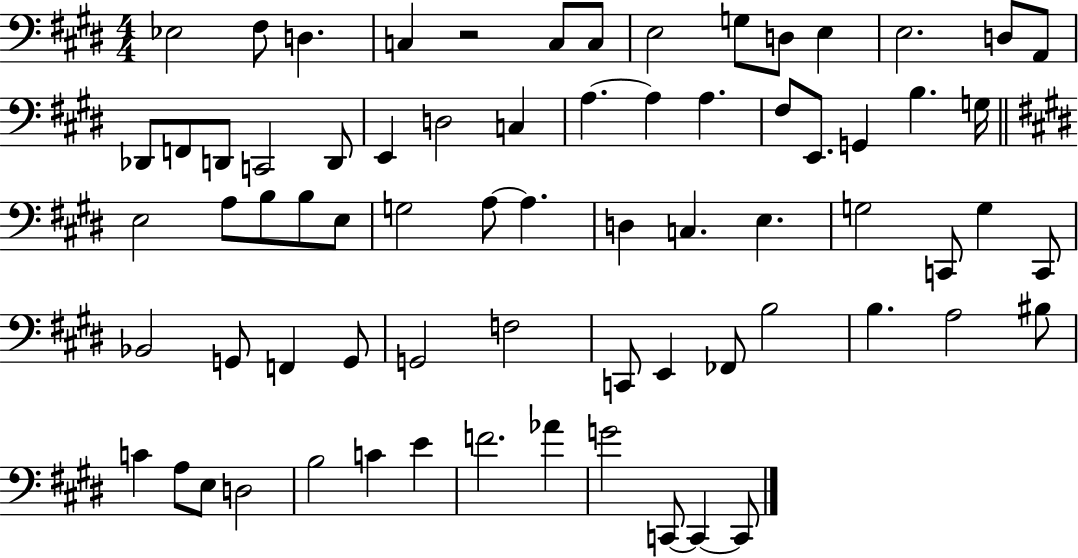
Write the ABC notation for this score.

X:1
T:
M:4/4
L:1/8
K:E clef=bass
_E,4 F, =D,3 | =C,2 z4 =C, =C, | E,4 =G, =D, E,2 | E,6 =D, A,, |
_D,, =F,, =D,, =C,,4 =D,, | E,,2 =D,4 =C,2 | A,3- A,2 A,3 | F, E,,3/2 =G,,2 B,3 =G,/2 ||
K:E clef=bass
E,4 A, B, B, E, | =G,4 A,- A,3 | =D,2 =C,3 E,3 | =G,4 =C,, =G,2 =C,, |
_B,,4 =G,, =F,,2 =G,, | =G,,4 =F,4 | =C,, E,,2 _F,, B,4 | B,3 A,4 ^B, |
=C2 A, E, =D,4 | B,4 =C2 E2 | =F6 _A2 | =G4 =C,,- =C,,2- =C,, |]